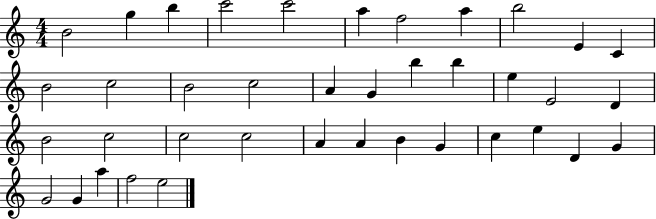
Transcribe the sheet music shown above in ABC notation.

X:1
T:
M:4/4
L:1/8
K:C
B4 g2 b2 | c'4 c'4 | a2 f4 a2 | b4 E2 C2 |
B4 c4 | B4 c4 | A2 G2 b2 b2 | e2 E4 D2 |
B4 c4 | c4 c4 | A2 A2 B2 G2 | c2 e2 D2 G2 |
G4 G2 a2 | f4 e4 |]